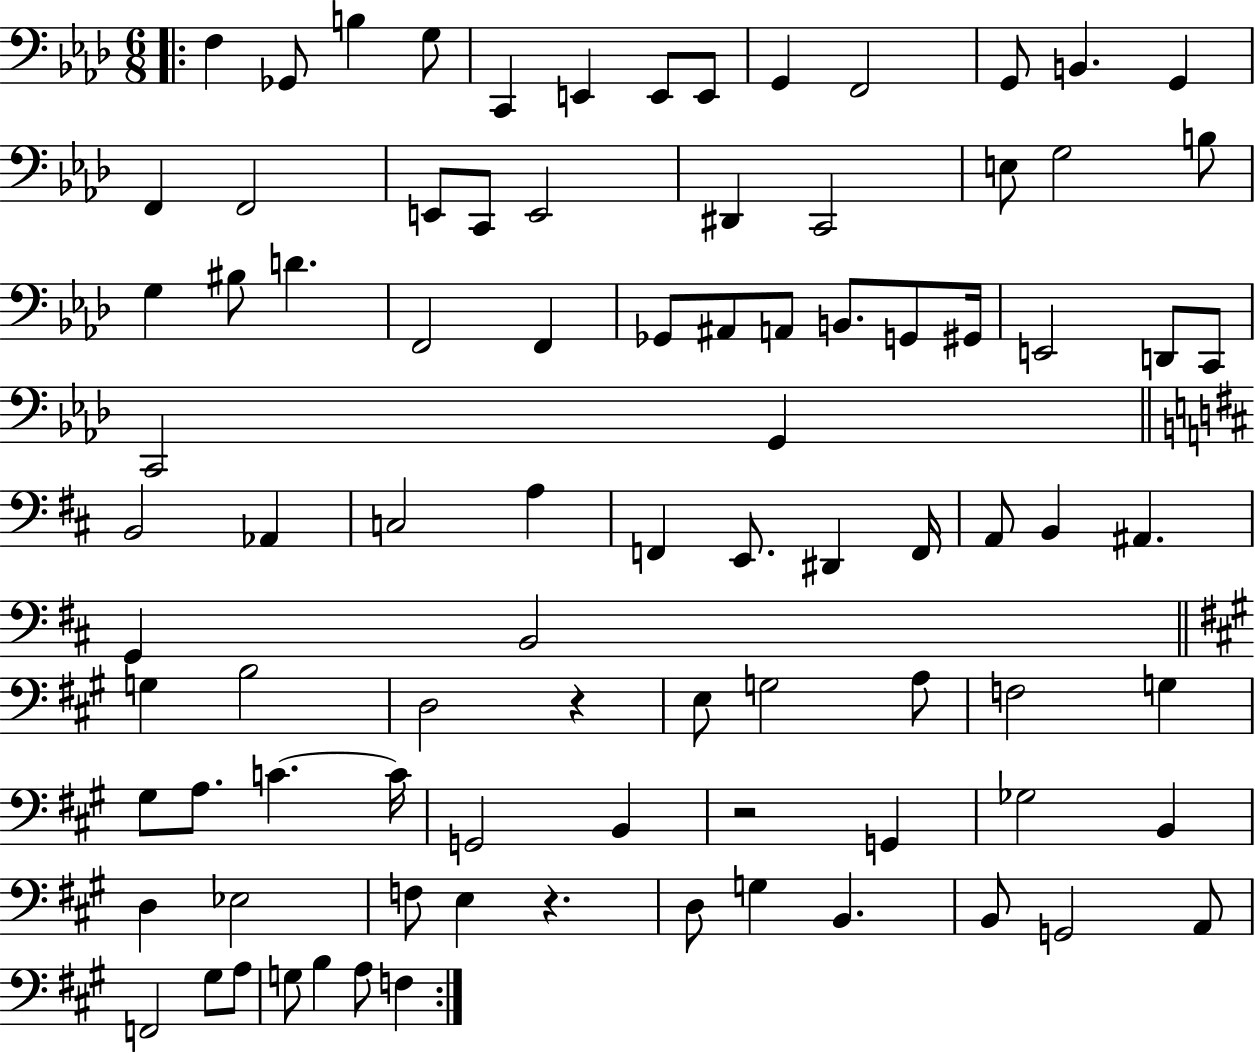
X:1
T:
M:6/8
L:1/8
K:Ab clef=bass
|: F,2 _G,, =B,2 =G, | C,,2 =E,,2 =E,, =E,, | G,,2 F,,4 | G,, =B,,3 G,,2 |
F,,2 F,,4 | =E,, C,, =E,,4 | ^D,,2 C,,4 | =E, G,4 =B, |
G,2 ^B, =D3 | F,,4 F,,2 | _G,, ^A,, =A,, =B,,3/2 =G,, ^G,,/2 | =E,,4 =D,, C,, |
C,,4 G,,2 ||
K:D clef=bass
B,,4 _A,,2 | =C,4 A,2 | =F,,2 E,,3/2 ^D,,2 =F,,/2 | A,, B,,2 ^A,,3 |
G,,2 B,,4 ||
K:A clef=bass
=G,2 B,4 | D,4 z2 | E, =G,4 A, | =F,4 =G,2 |
G, A,3/2 =C3- =C/2 | =G,,4 B,,2 | z4 =G,,2 | _G,4 B,,2 |
D,2 _E,4 | =F, E,2 z3 | D, =G,2 B,,3 | B,, =G,,4 A,, |
=F,,4 G, A, | =G, B,2 A, =F,2 :|